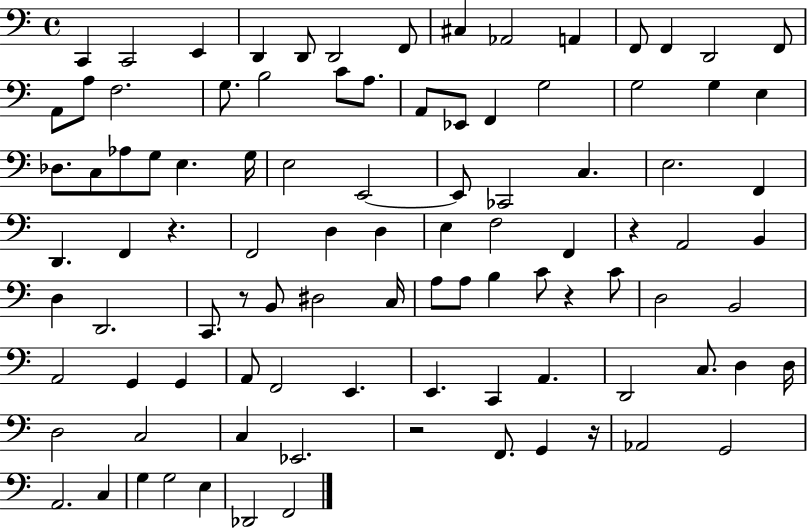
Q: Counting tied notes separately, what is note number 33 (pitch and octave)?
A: E3